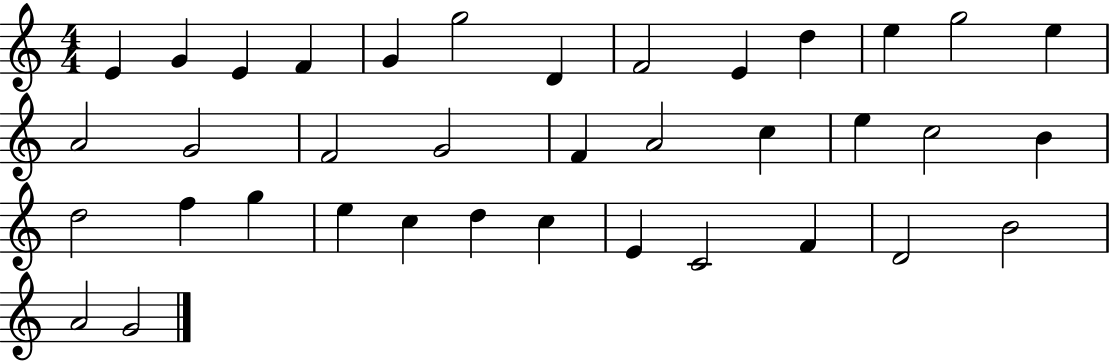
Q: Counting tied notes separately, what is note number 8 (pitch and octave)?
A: F4